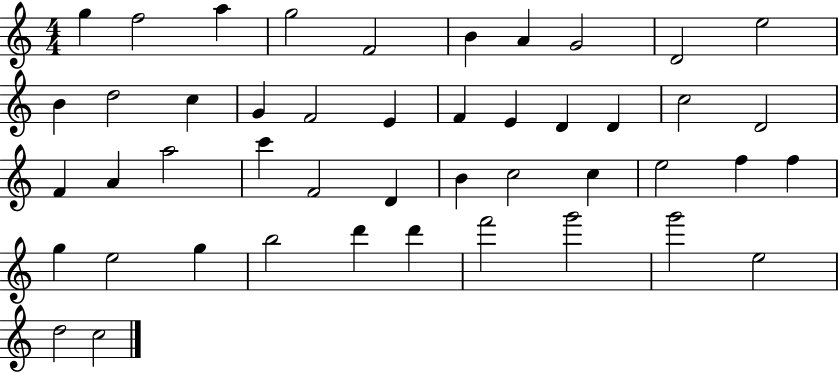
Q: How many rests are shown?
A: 0